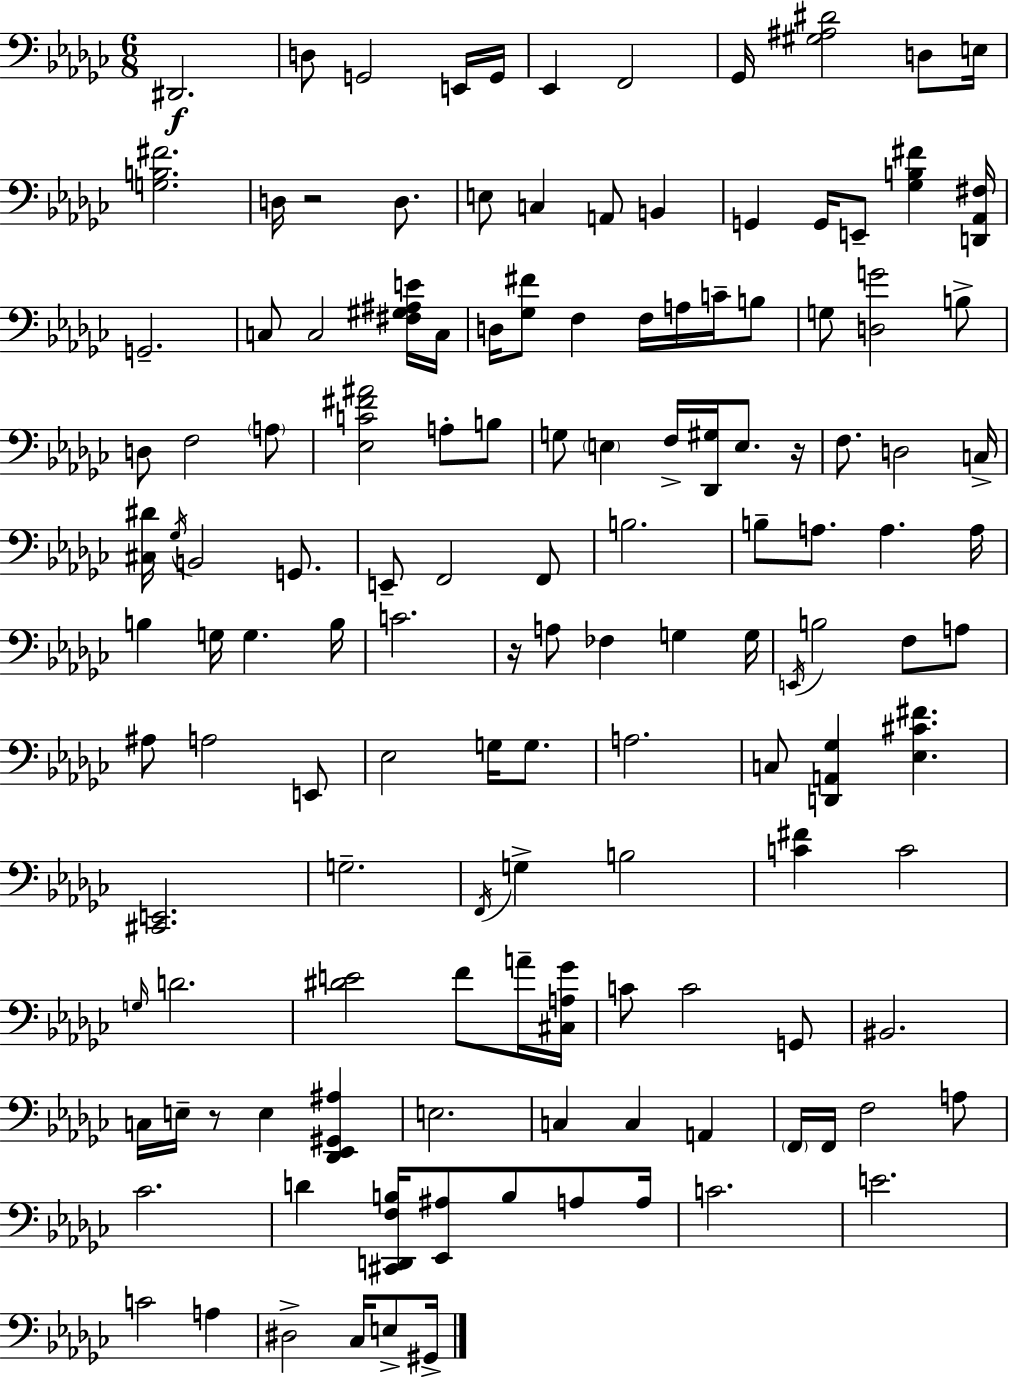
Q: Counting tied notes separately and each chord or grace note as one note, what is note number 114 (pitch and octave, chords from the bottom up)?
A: F2